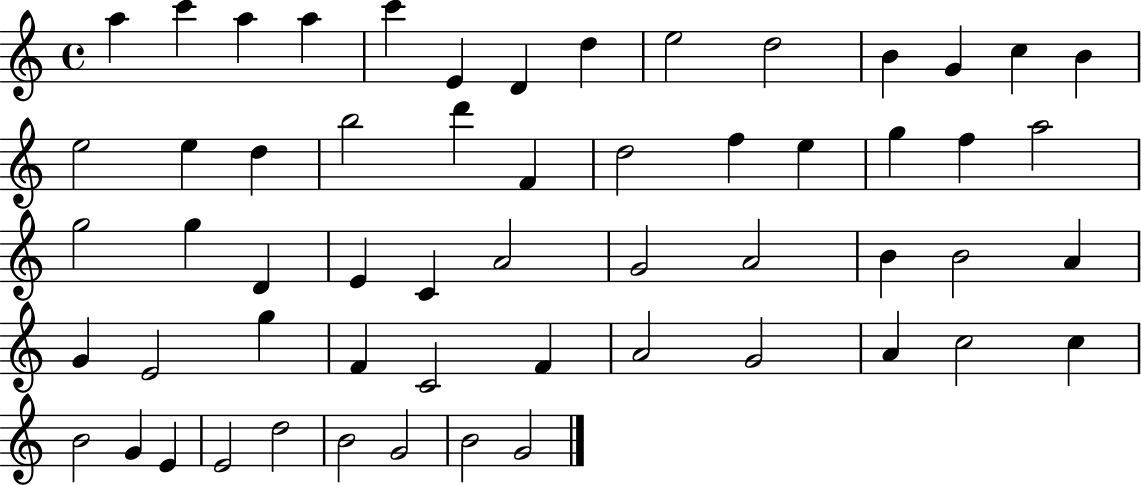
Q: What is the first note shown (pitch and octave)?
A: A5